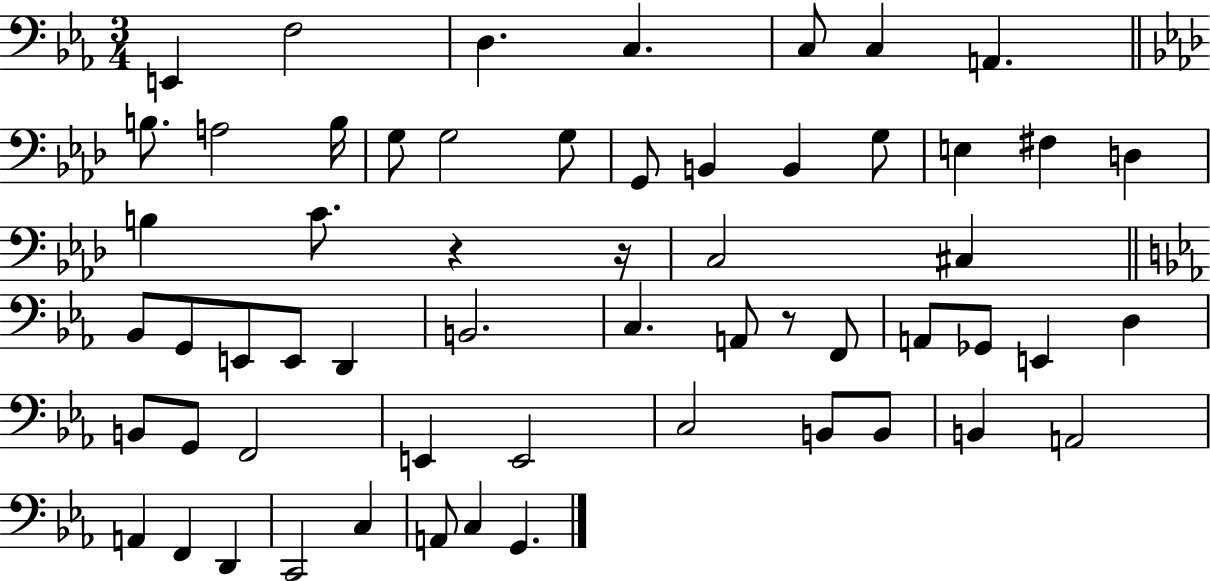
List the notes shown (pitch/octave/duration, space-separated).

E2/q F3/h D3/q. C3/q. C3/e C3/q A2/q. B3/e. A3/h B3/s G3/e G3/h G3/e G2/e B2/q B2/q G3/e E3/q F#3/q D3/q B3/q C4/e. R/q R/s C3/h C#3/q Bb2/e G2/e E2/e E2/e D2/q B2/h. C3/q. A2/e R/e F2/e A2/e Gb2/e E2/q D3/q B2/e G2/e F2/h E2/q E2/h C3/h B2/e B2/e B2/q A2/h A2/q F2/q D2/q C2/h C3/q A2/e C3/q G2/q.